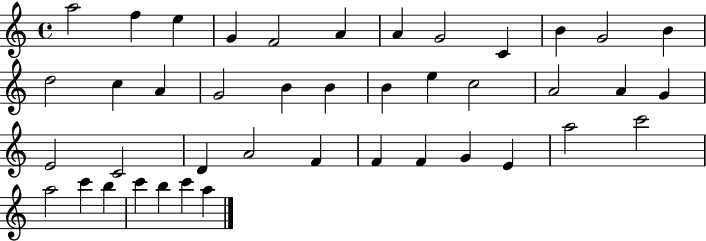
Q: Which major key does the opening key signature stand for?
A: C major